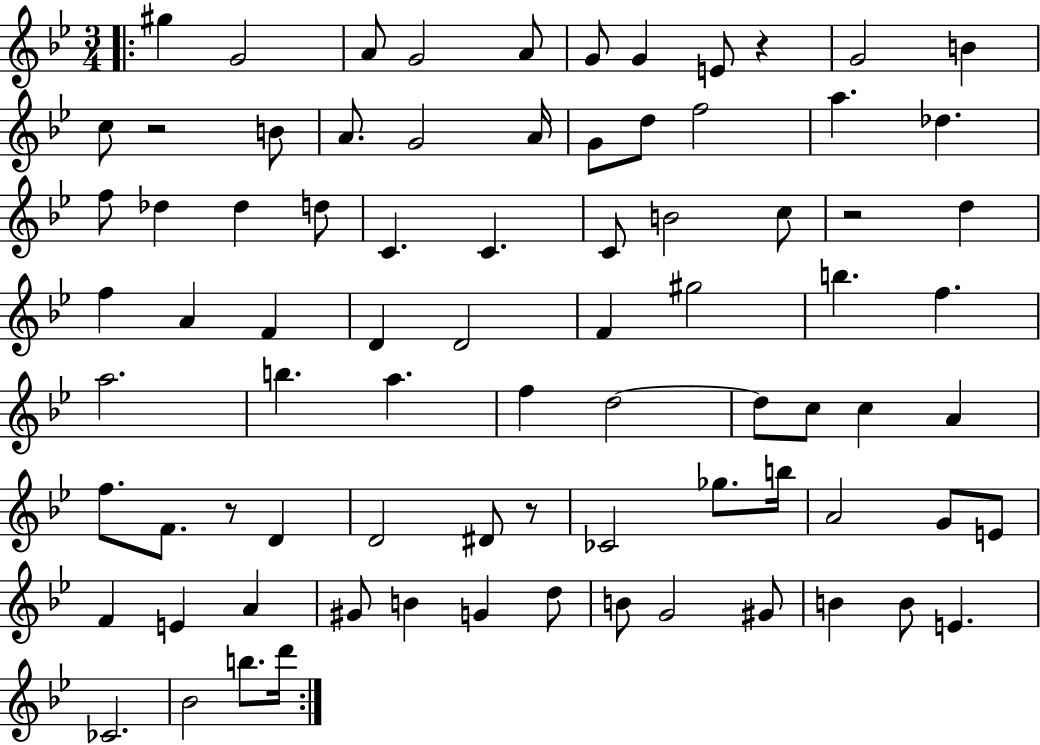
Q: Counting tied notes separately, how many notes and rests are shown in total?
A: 81